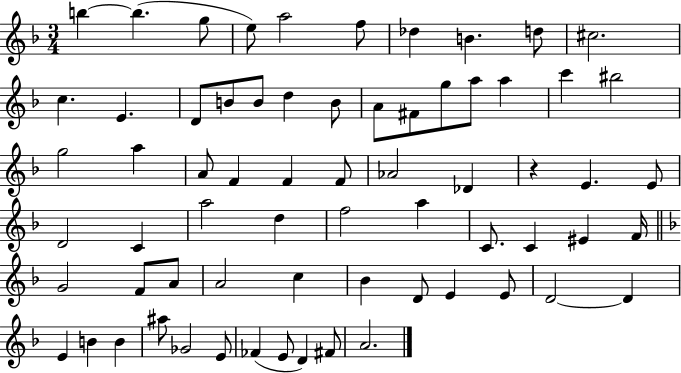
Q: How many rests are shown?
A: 1